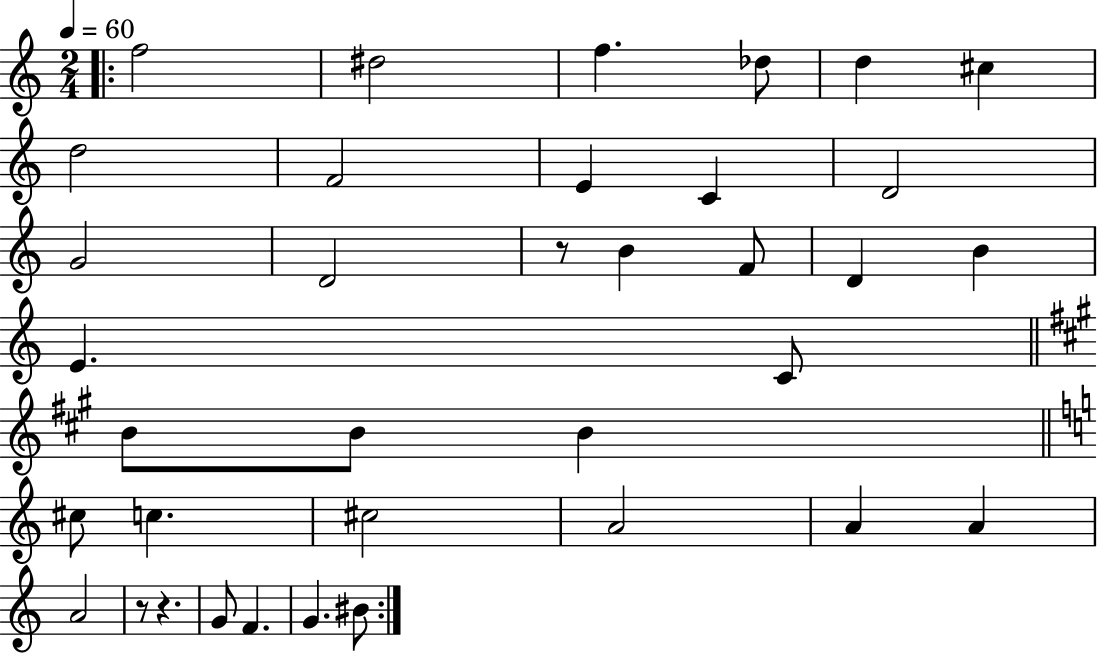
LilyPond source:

{
  \clef treble
  \numericTimeSignature
  \time 2/4
  \key c \major
  \tempo 4 = 60
  \repeat volta 2 { \bar ".|:" f''2 | dis''2 | f''4. des''8 | d''4 cis''4 | \break d''2 | f'2 | e'4 c'4 | d'2 | \break g'2 | d'2 | r8 b'4 f'8 | d'4 b'4 | \break e'4. c'8 | \bar "||" \break \key a \major b'8 b'8 b'4 | \bar "||" \break \key c \major cis''8 c''4. | cis''2 | a'2 | a'4 a'4 | \break a'2 | r8 r4. | g'8 f'4. | g'4. bis'8 | \break }
}